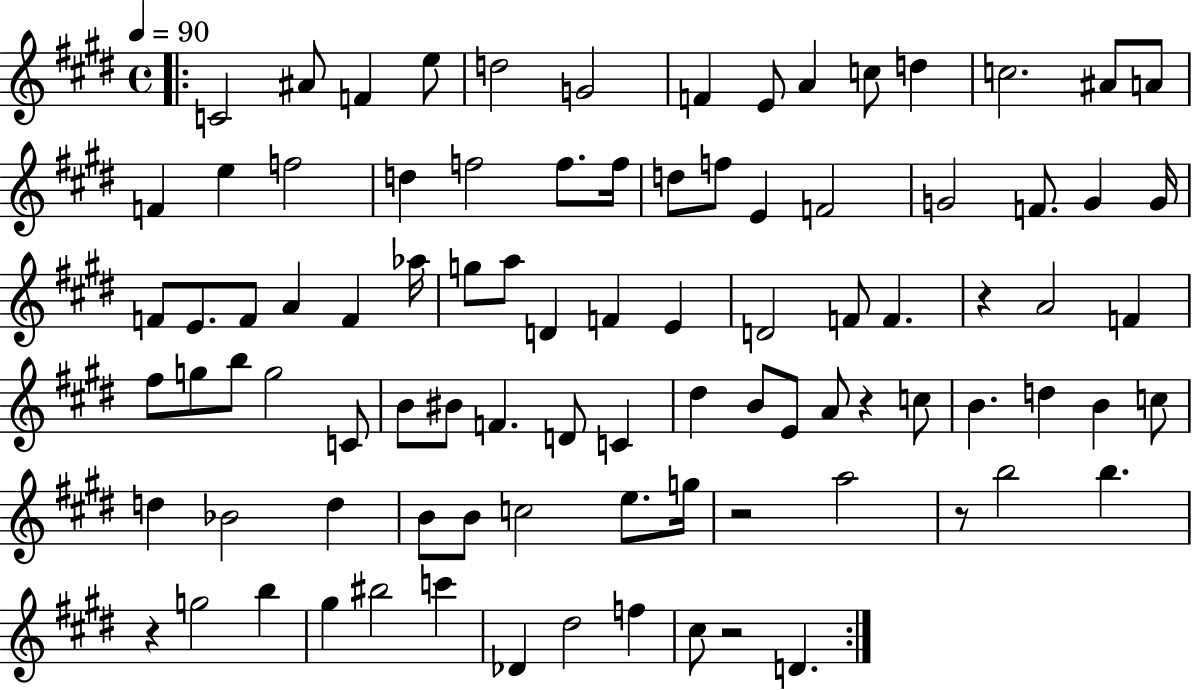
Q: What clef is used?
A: treble